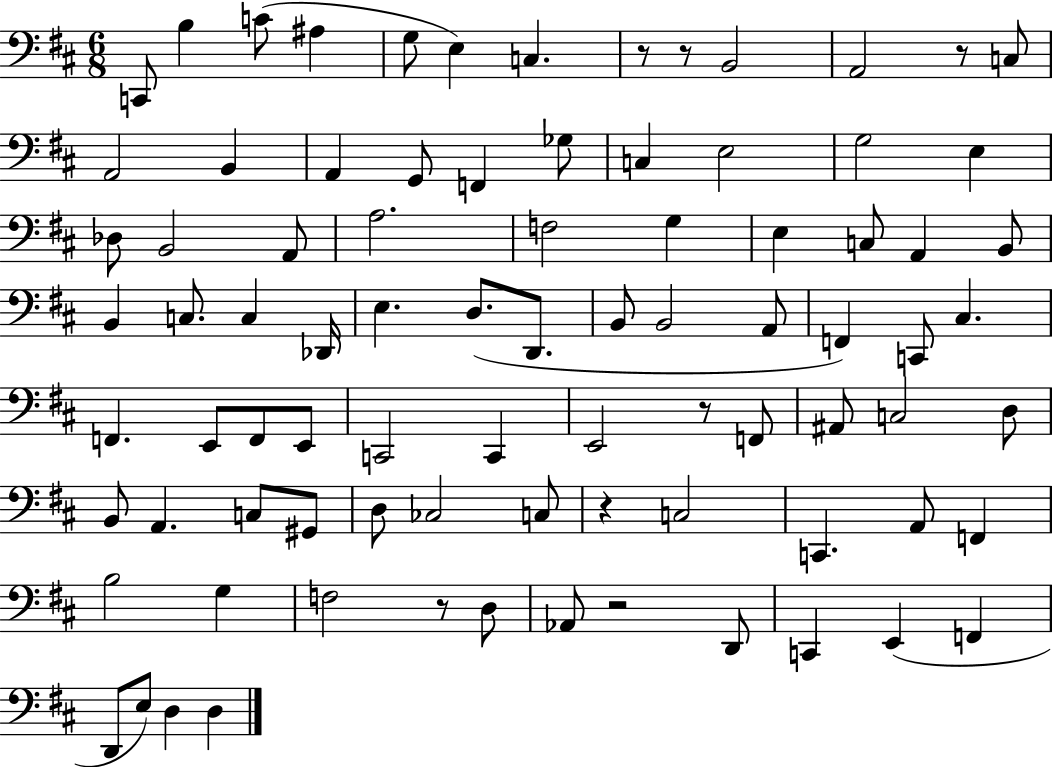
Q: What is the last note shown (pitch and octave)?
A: D3